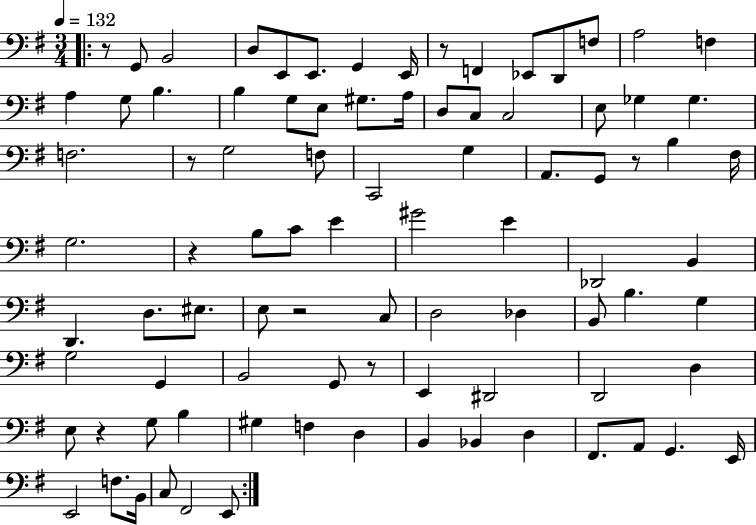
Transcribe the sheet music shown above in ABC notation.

X:1
T:
M:3/4
L:1/8
Q:1/4=132
K:G clef=bass
|: z G,, B,,4 | D, E,, E,,3/2 G,,2 E,,/2 | z =F,,2 _E,, D,, =F, | A,4 =F,2 |
A,2 G, B,3 | B,2 G, E, ^G,3/2 A,/2 | D, C, C,4 | E, _G,2 _G,3 |
=F,6 | z G,4 =F, | C,,4 G,2 | A,,3/2 G,, z B,2 F,/2 |
G,6 | z2 B, C E2 | ^G4 E2 | _D,,4 B,,2 |
D,,3 D,3/2 ^E,3/2 | E, z4 C, | D,4 _D,2 | B,, B,3 G,2 |
G,4 G,,2 | B,,4 G,, z | E,,2 ^D,,4 | D,,4 D,2 |
E, z2 G, B,2 | ^G,2 =F,2 D,2 | B,,2 _B,,2 D,2 | F,,3/2 A,, G,,3 E,,/2 |
E,,4 =F,3/2 B,,/2 | C, F,,4 E,, :|